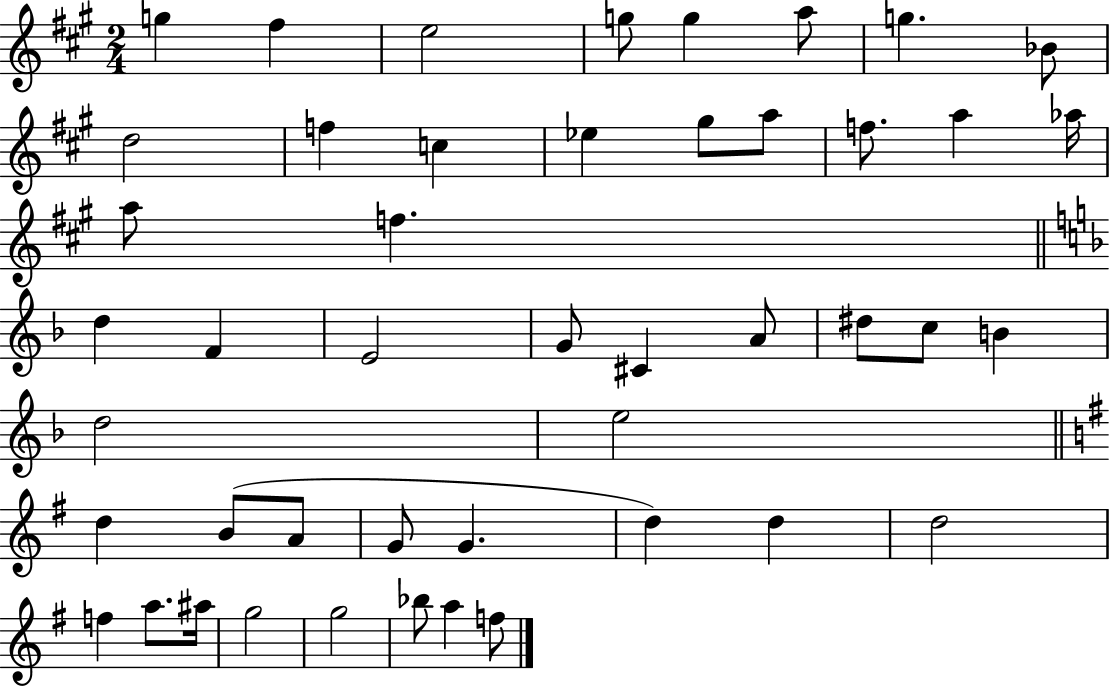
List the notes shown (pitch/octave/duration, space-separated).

G5/q F#5/q E5/h G5/e G5/q A5/e G5/q. Bb4/e D5/h F5/q C5/q Eb5/q G#5/e A5/e F5/e. A5/q Ab5/s A5/e F5/q. D5/q F4/q E4/h G4/e C#4/q A4/e D#5/e C5/e B4/q D5/h E5/h D5/q B4/e A4/e G4/e G4/q. D5/q D5/q D5/h F5/q A5/e. A#5/s G5/h G5/h Bb5/e A5/q F5/e